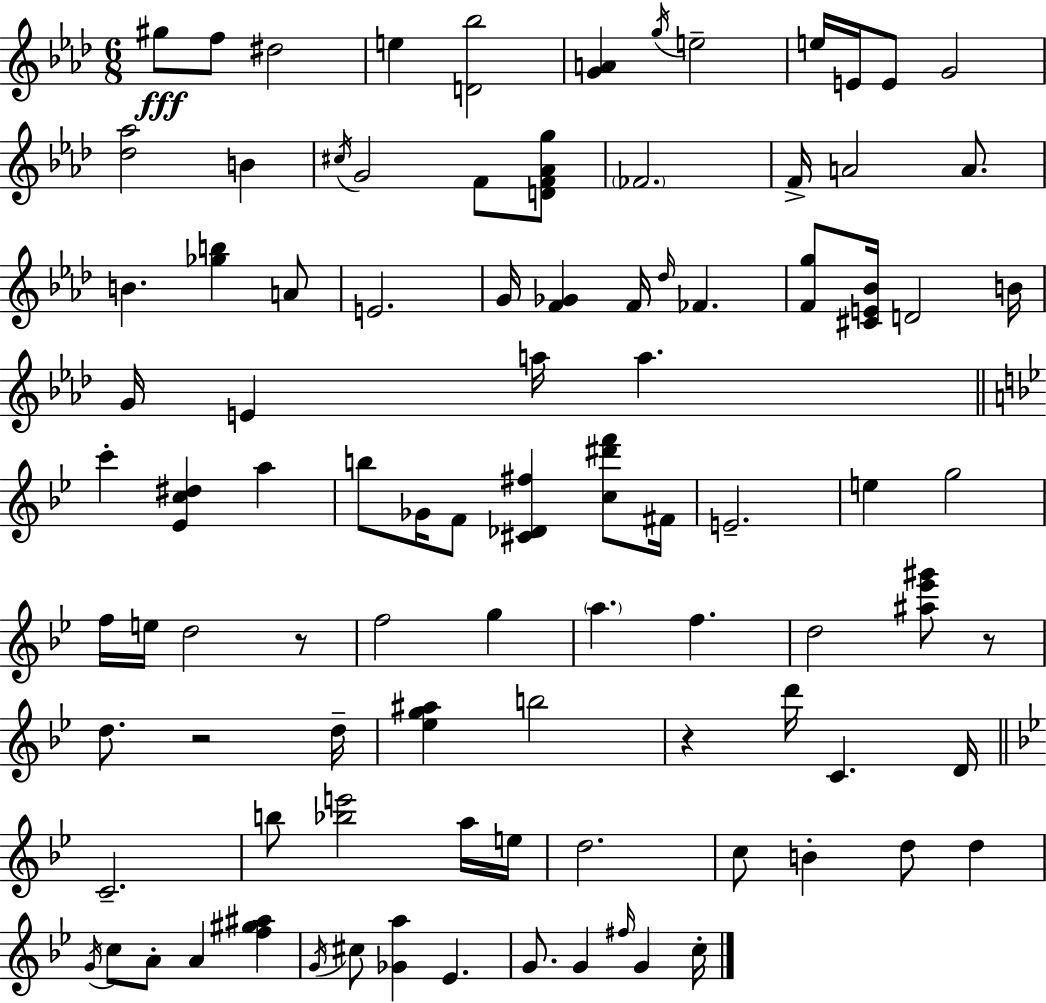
X:1
T:
M:6/8
L:1/8
K:Ab
!fff!^g f ^d4 | =e2 [=Db]4 | [G=A]2 {/g/2} !tenuto!=e4 | =e/2 =E/2 =E G4 |
[da]4 =B2 | {/^c/2} G4 F [=DFAg] | _F6 | !accent!F/2 =A4 =A3/2 |
=B3 [_g=b]2 =A | =E6 | G/2 [F_G]2 F/2 {d/2} _F3 | [Fg] [^C=EB]/2 =D4 =B/2 |
G/2 =E2 =a/2 =a3 ||
K:Gm
.c'2 [Ec^d]2 a2 | =b _G/2 F [^C_D^f]2 [=c^d'=f'] ^F/2 | !tenuto!=E6 | =e2 g4 |
f/2 =e/2 d4 z | f4 g2 | a3 f3 | d4 [^ae'^g'] z |
d3/2 z4 !tenuto!d/2 | [eg^a]2 =b4 | z2 d'/2 C3 D/2 ||
K:Bb
!tenuto!C6 | =b [_b=e']4 a/2 =e/2 | d6 | c .=B2 d d2 |
{/G/2} c .A A2 [f^g^a]2 | {/G/2} ^c [_Ga]2 E3 | G3/2 G2 {^f/2} G2 .c/2 |]